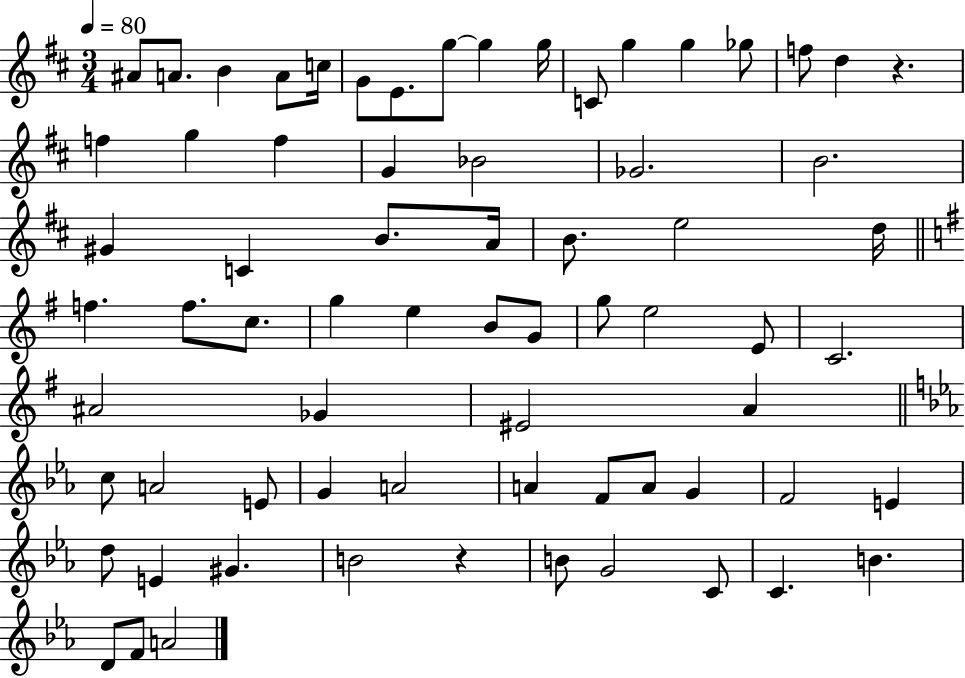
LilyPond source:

{
  \clef treble
  \numericTimeSignature
  \time 3/4
  \key d \major
  \tempo 4 = 80
  ais'8 a'8. b'4 a'8 c''16 | g'8 e'8. g''8~ g''4 g''16 | c'8 g''4 g''4 ges''8 | f''8 d''4 r4. | \break f''4 g''4 f''4 | g'4 bes'2 | ges'2. | b'2. | \break gis'4 c'4 b'8. a'16 | b'8. e''2 d''16 | \bar "||" \break \key g \major f''4. f''8. c''8. | g''4 e''4 b'8 g'8 | g''8 e''2 e'8 | c'2. | \break ais'2 ges'4 | eis'2 a'4 | \bar "||" \break \key ees \major c''8 a'2 e'8 | g'4 a'2 | a'4 f'8 a'8 g'4 | f'2 e'4 | \break d''8 e'4 gis'4. | b'2 r4 | b'8 g'2 c'8 | c'4. b'4. | \break d'8 f'8 a'2 | \bar "|."
}